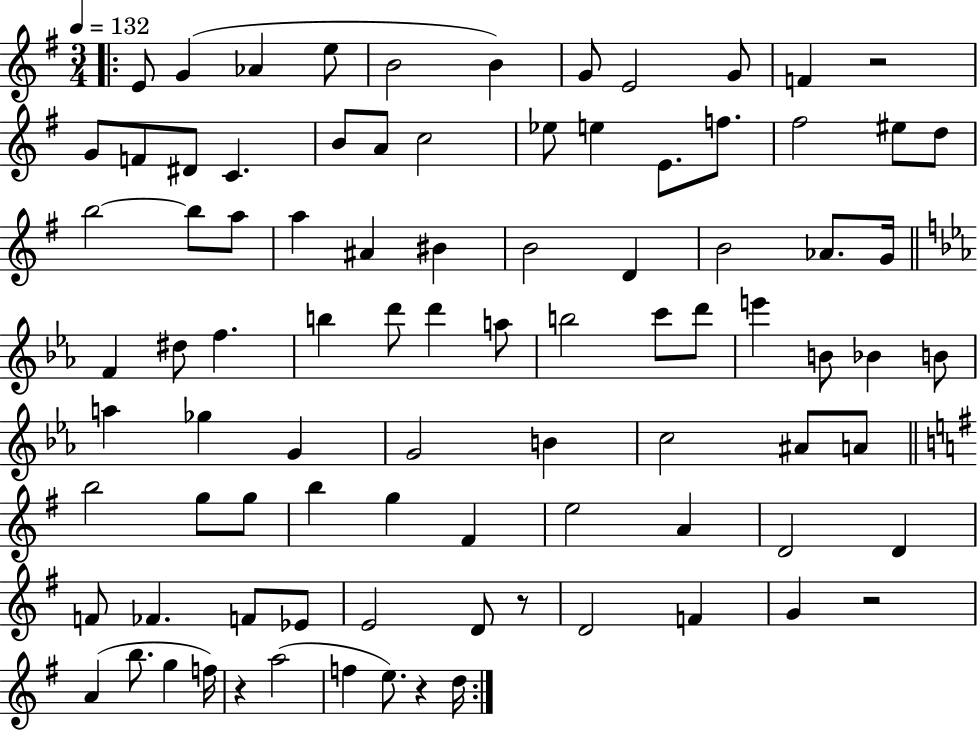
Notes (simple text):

E4/e G4/q Ab4/q E5/e B4/h B4/q G4/e E4/h G4/e F4/q R/h G4/e F4/e D#4/e C4/q. B4/e A4/e C5/h Eb5/e E5/q E4/e. F5/e. F#5/h E#5/e D5/e B5/h B5/e A5/e A5/q A#4/q B#4/q B4/h D4/q B4/h Ab4/e. G4/s F4/q D#5/e F5/q. B5/q D6/e D6/q A5/e B5/h C6/e D6/e E6/q B4/e Bb4/q B4/e A5/q Gb5/q G4/q G4/h B4/q C5/h A#4/e A4/e B5/h G5/e G5/e B5/q G5/q F#4/q E5/h A4/q D4/h D4/q F4/e Fb4/q. F4/e Eb4/e E4/h D4/e R/e D4/h F4/q G4/q R/h A4/q B5/e. G5/q F5/s R/q A5/h F5/q E5/e. R/q D5/s